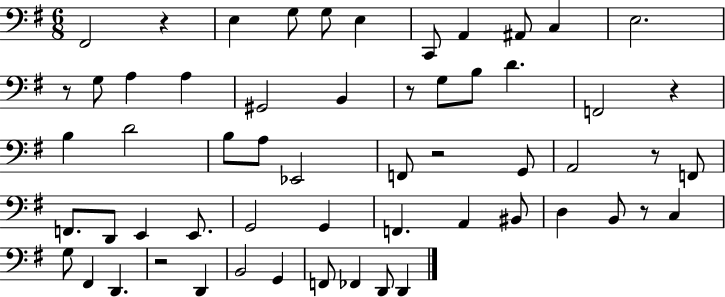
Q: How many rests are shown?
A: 8